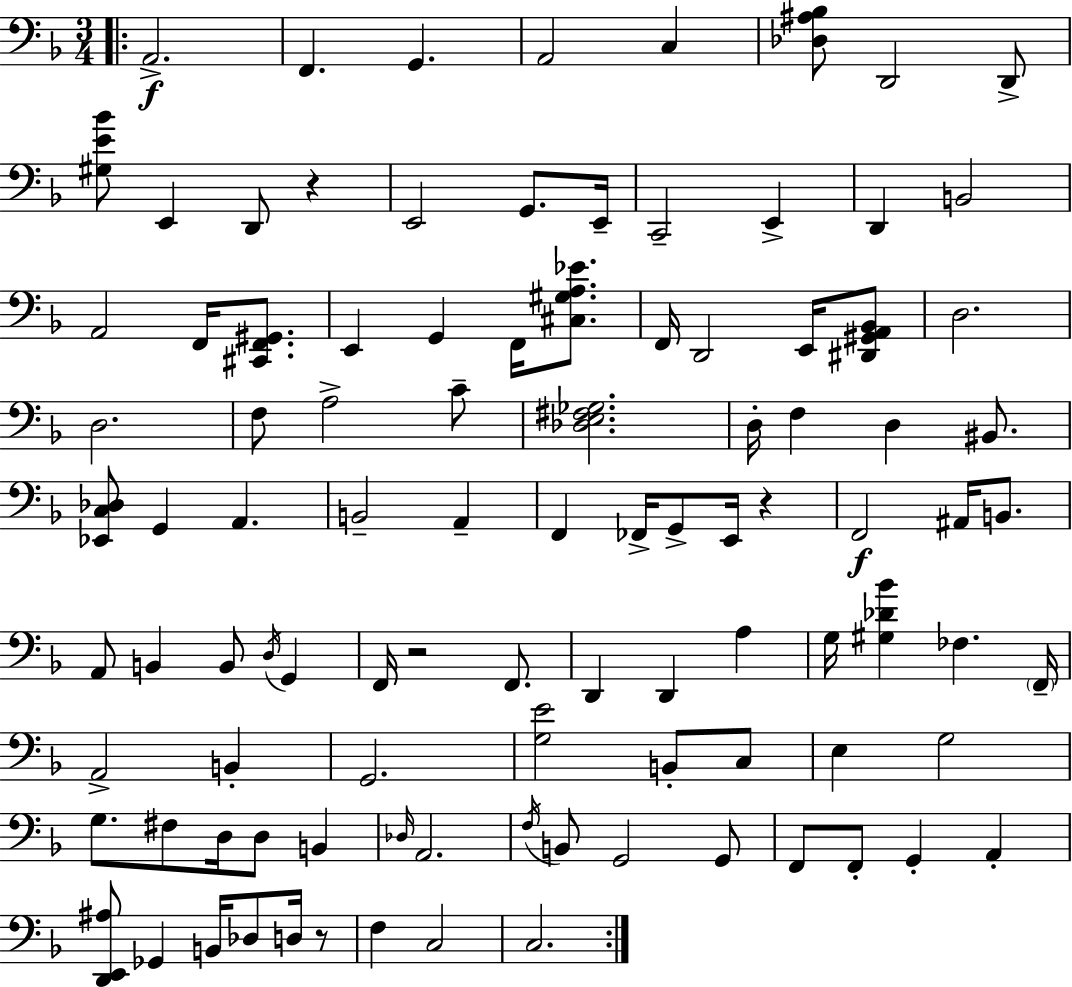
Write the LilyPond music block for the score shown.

{
  \clef bass
  \numericTimeSignature
  \time 3/4
  \key d \minor
  \repeat volta 2 { \bar ".|:" a,2.->\f | f,4. g,4. | a,2 c4 | <des ais bes>8 d,2 d,8-> | \break <gis e' bes'>8 e,4 d,8 r4 | e,2 g,8. e,16-- | c,2-- e,4-> | d,4 b,2 | \break a,2 f,16 <cis, f, gis,>8. | e,4 g,4 f,16 <cis gis a ees'>8. | f,16 d,2 e,16 <dis, gis, a, bes,>8 | d2. | \break d2. | f8 a2-> c'8-- | <des e fis ges>2. | d16-. f4 d4 bis,8. | \break <ees, c des>8 g,4 a,4. | b,2-- a,4-- | f,4 fes,16-> g,8-> e,16 r4 | f,2\f ais,16 b,8. | \break a,8 b,4 b,8 \acciaccatura { d16 } g,4 | f,16 r2 f,8. | d,4 d,4 a4 | g16 <gis des' bes'>4 fes4. \parenthesize f,16-- | \break a,2-> b,4-. | g,2. | <g e'>2 b,8-. c8 | e4 g2 | \break g8. fis8 d16 d8 b,4 | \grace { des16 } a,2. | \acciaccatura { f16 } b,8 g,2 g,8 | f,8 f,8-. g,4-. a,4-. | \break <d, e, ais>8 ges,4 b,16 des8 d16 r8 | f4 c2 | c2. | }
}